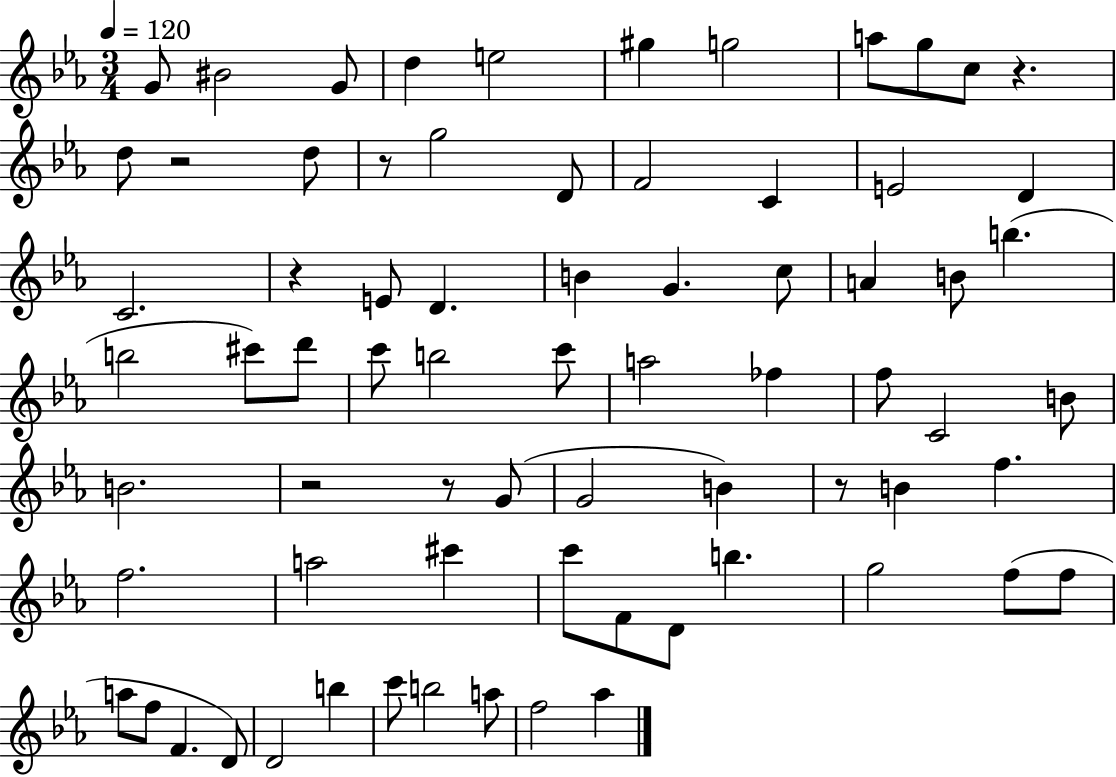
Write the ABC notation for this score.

X:1
T:
M:3/4
L:1/8
Q:1/4=120
K:Eb
G ^B4 G | d2 =e4 | ^g2 =g4 | =a g c z3 |
d z4 d | z g4 D | F4 C2 | =E4 D2 |
C6 | z2 =E D3 | =B2 G3 c | =A2 =B (=b3 |
=b4 ^c') d' | c' =b4 c' | =a4 _f2 | f C4 =B |
=B6 | z4 z (G | G4 =B2) | z =B2 f3 |
f6 | =a4 ^c'2 | c' F D =b3 | g4 (f f |
=a f F3 D) | D4 =b2 | c' =b4 =a | f4 a2 |]